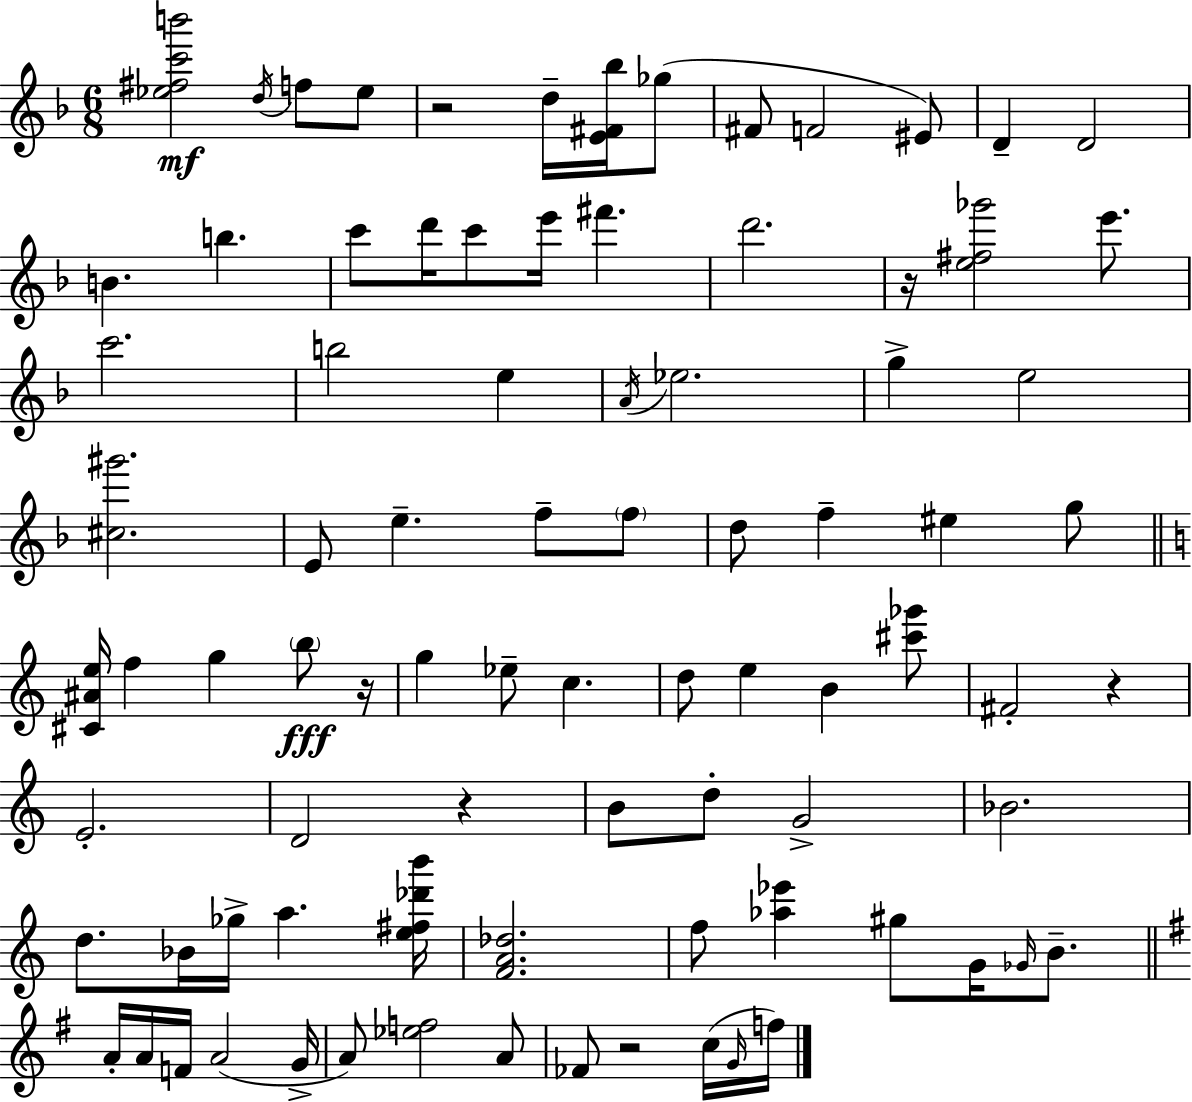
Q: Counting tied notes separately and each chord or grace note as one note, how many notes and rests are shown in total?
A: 86